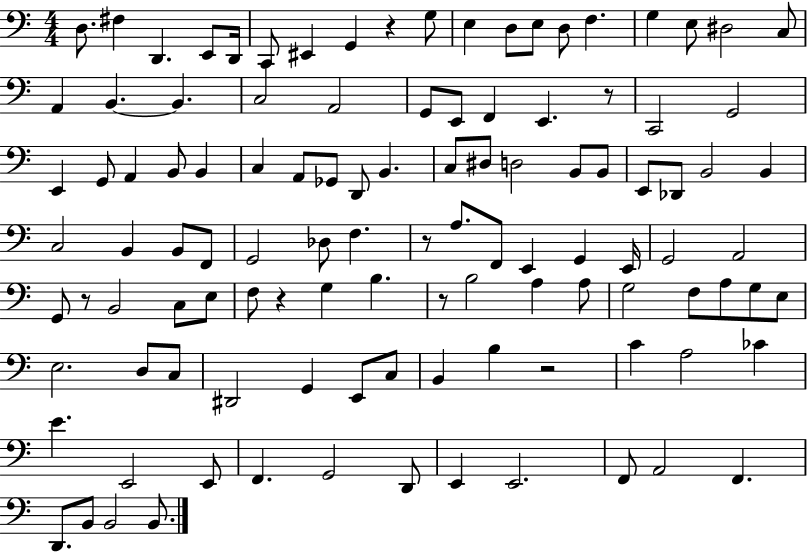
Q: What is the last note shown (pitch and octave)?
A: B2